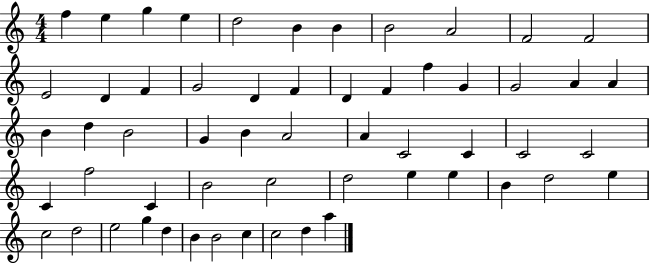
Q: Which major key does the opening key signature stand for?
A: C major